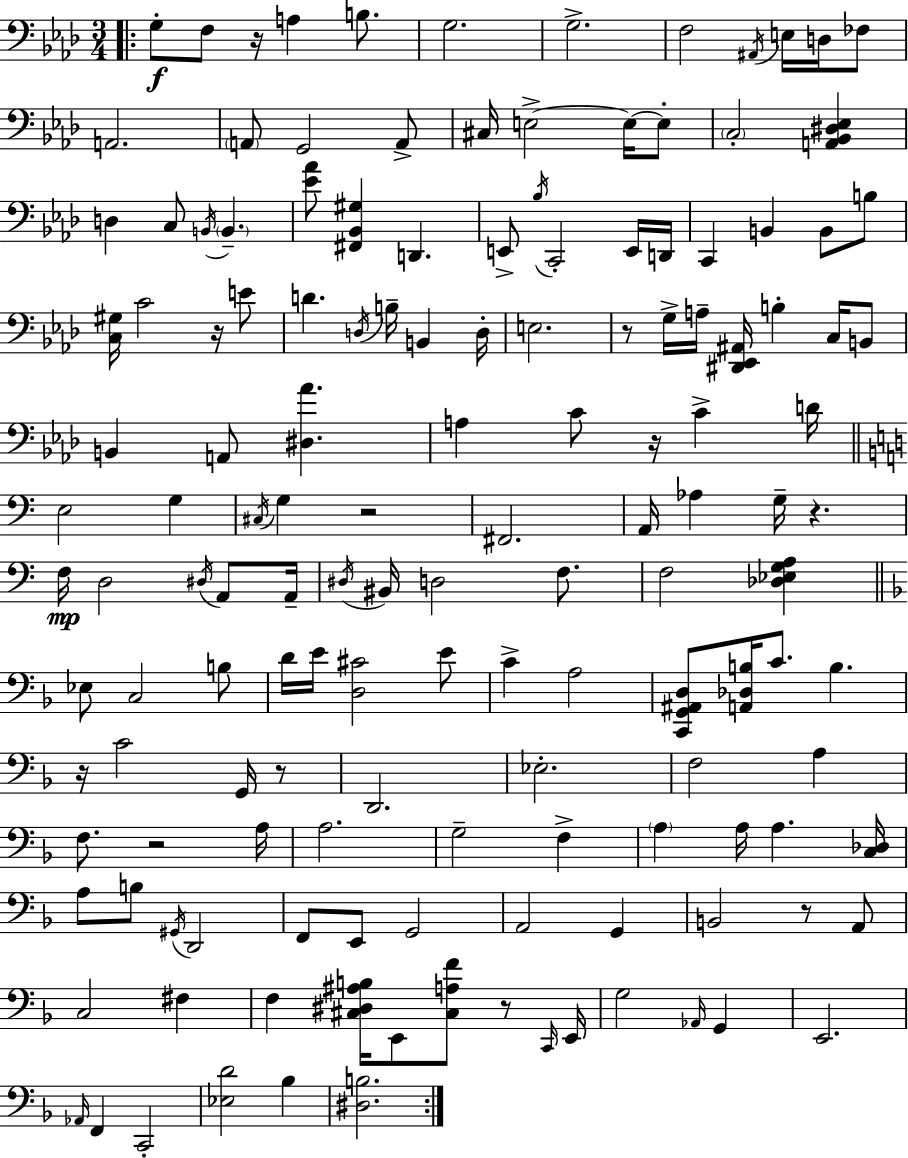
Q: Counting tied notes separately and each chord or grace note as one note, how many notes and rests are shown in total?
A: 146